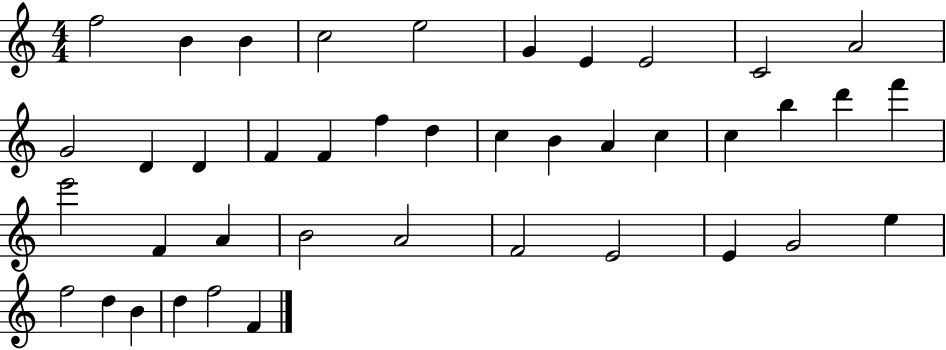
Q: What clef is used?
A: treble